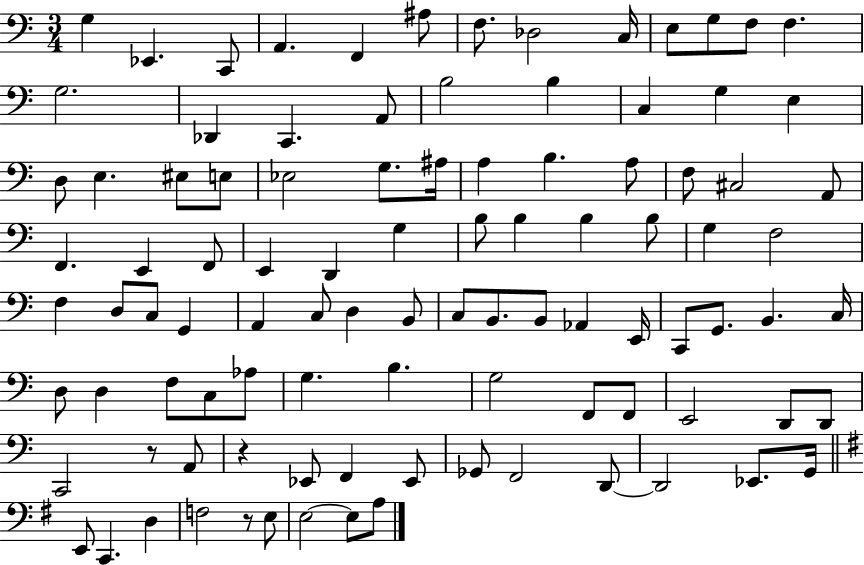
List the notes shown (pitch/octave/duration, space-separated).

G3/q Eb2/q. C2/e A2/q. F2/q A#3/e F3/e. Db3/h C3/s E3/e G3/e F3/e F3/q. G3/h. Db2/q C2/q. A2/e B3/h B3/q C3/q G3/q E3/q D3/e E3/q. E#3/e E3/e Eb3/h G3/e. A#3/s A3/q B3/q. A3/e F3/e C#3/h A2/e F2/q. E2/q F2/e E2/q D2/q G3/q B3/e B3/q B3/q B3/e G3/q F3/h F3/q D3/e C3/e G2/q A2/q C3/e D3/q B2/e C3/e B2/e. B2/e Ab2/q E2/s C2/e G2/e. B2/q. C3/s D3/e D3/q F3/e C3/e Ab3/e G3/q. B3/q. G3/h F2/e F2/e E2/h D2/e D2/e C2/h R/e A2/e R/q Eb2/e F2/q Eb2/e Gb2/e F2/h D2/e D2/h Eb2/e. G2/s E2/e C2/q. D3/q F3/h R/e E3/e E3/h E3/e A3/e